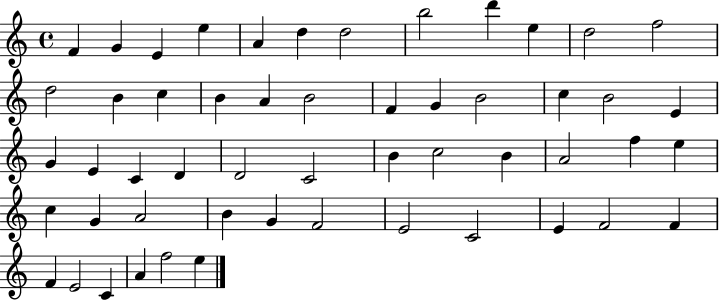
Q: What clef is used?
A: treble